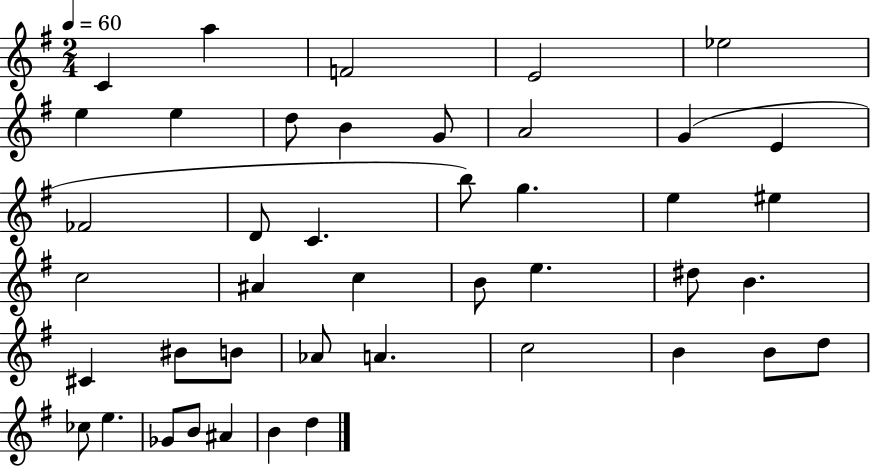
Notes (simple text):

C4/q A5/q F4/h E4/h Eb5/h E5/q E5/q D5/e B4/q G4/e A4/h G4/q E4/q Fb4/h D4/e C4/q. B5/e G5/q. E5/q E#5/q C5/h A#4/q C5/q B4/e E5/q. D#5/e B4/q. C#4/q B#4/e B4/e Ab4/e A4/q. C5/h B4/q B4/e D5/e Cb5/e E5/q. Gb4/e B4/e A#4/q B4/q D5/q